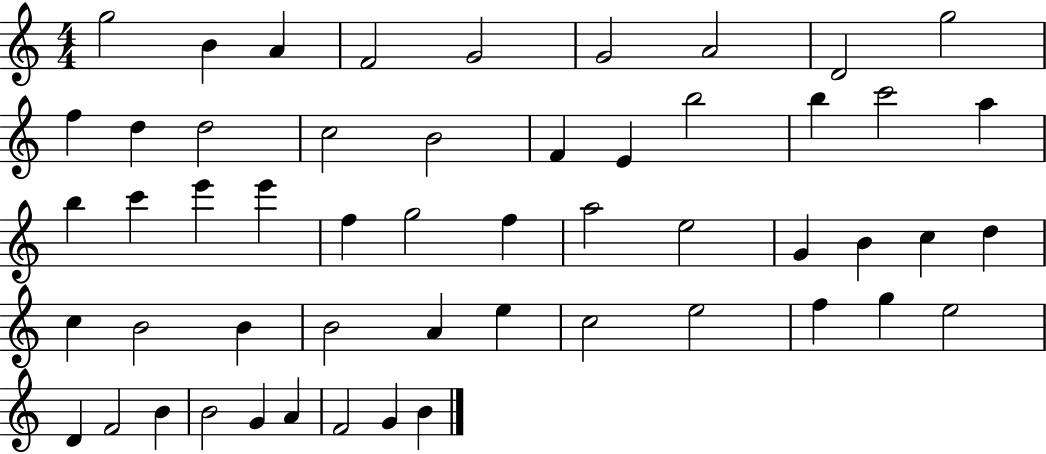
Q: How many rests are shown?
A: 0